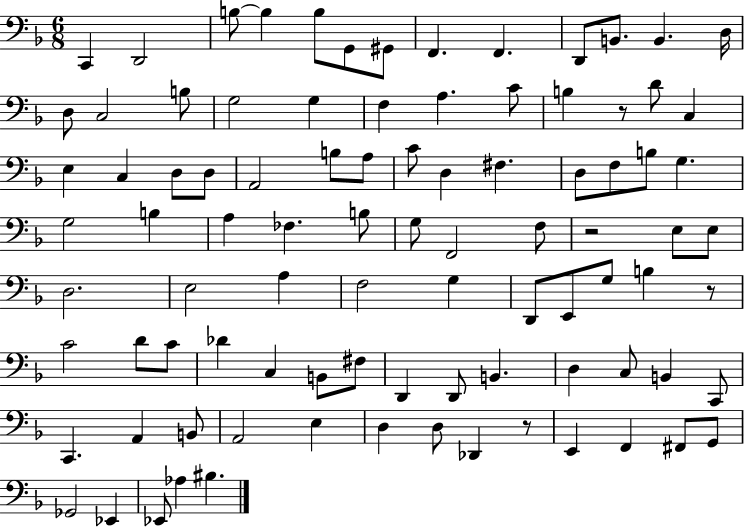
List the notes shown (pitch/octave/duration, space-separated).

C2/q D2/h B3/e B3/q B3/e G2/e G#2/e F2/q. F2/q. D2/e B2/e. B2/q. D3/s D3/e C3/h B3/e G3/h G3/q F3/q A3/q. C4/e B3/q R/e D4/e C3/q E3/q C3/q D3/e D3/e A2/h B3/e A3/e C4/e D3/q F#3/q. D3/e F3/e B3/e G3/q. G3/h B3/q A3/q Fb3/q. B3/e G3/e F2/h F3/e R/h E3/e E3/e D3/h. E3/h A3/q F3/h G3/q D2/e E2/e G3/e B3/q R/e C4/h D4/e C4/e Db4/q C3/q B2/e F#3/e D2/q D2/e B2/q. D3/q C3/e B2/q C2/e C2/q. A2/q B2/e A2/h E3/q D3/q D3/e Db2/q R/e E2/q F2/q F#2/e G2/e Gb2/h Eb2/q Eb2/e Ab3/q B#3/q.